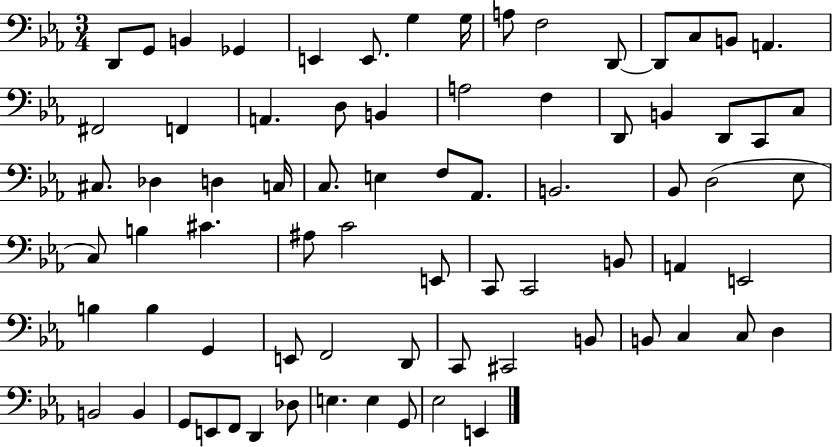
X:1
T:
M:3/4
L:1/8
K:Eb clef=bass
D,, G,, =B,,2 _G,,2 | =E,,2 =E,,3/2 G,2 G,/2 | =A, F,4 D,,- | D,, C, =B,, =A,,3 |
^F,,4 =F,,2 | =A,,3 D, =B,,2 | =A,4 F,2 | D,, =B,,2 D,, C,, C, |
^C,3/2 _D,2 =D,2 =C,/2 | C,3/2 =E,2 F, A,,3/2 | =B,,6 | B,, (D,4 E, |
C,) =B,2 ^C3 | ^A, C4 =E,, | C,, C,,4 =B,, | =A,,2 =E,,4 |
=B,2 =B,2 G,,2 | =E,, F,,4 D,, | C,, ^C,,4 =B,, | =B,, C,2 C, D,2 |
=B,,4 =B,,2 | G,, =E,, F,, D,,2 _D, | =E,3 =E,2 G,, | E,4 =E,,2 |]